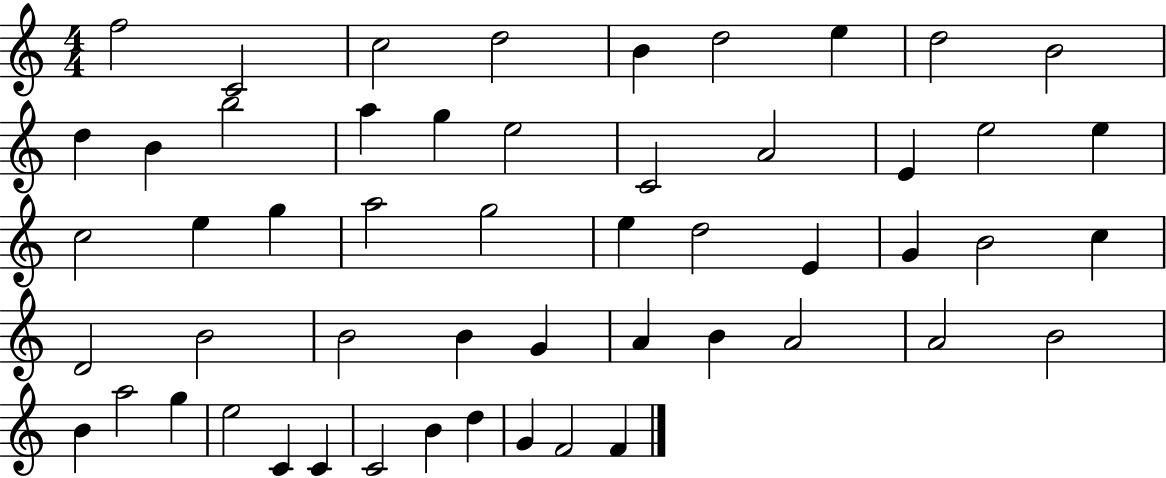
F5/h C4/h C5/h D5/h B4/q D5/h E5/q D5/h B4/h D5/q B4/q B5/h A5/q G5/q E5/h C4/h A4/h E4/q E5/h E5/q C5/h E5/q G5/q A5/h G5/h E5/q D5/h E4/q G4/q B4/h C5/q D4/h B4/h B4/h B4/q G4/q A4/q B4/q A4/h A4/h B4/h B4/q A5/h G5/q E5/h C4/q C4/q C4/h B4/q D5/q G4/q F4/h F4/q